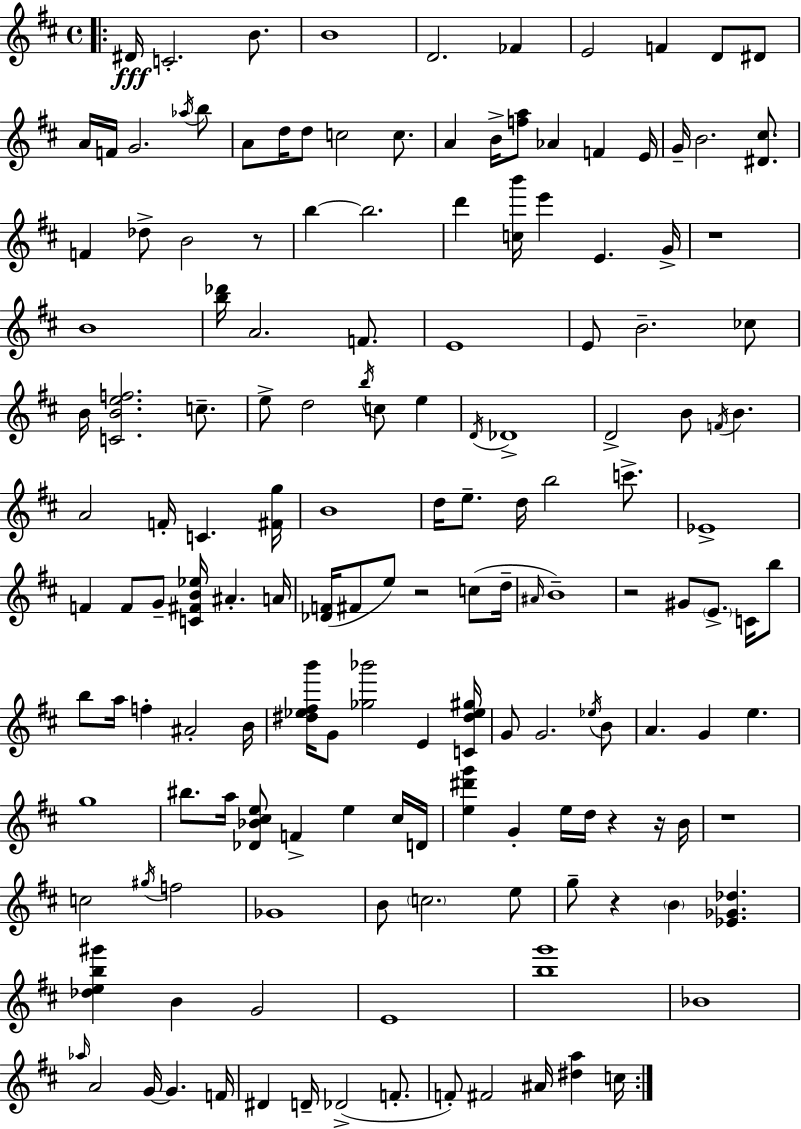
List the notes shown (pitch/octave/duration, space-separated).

D#4/s C4/h. B4/e. B4/w D4/h. Fb4/q E4/h F4/q D4/e D#4/e A4/s F4/s G4/h. {Ab5/s} B5/e A4/e D5/s D5/e C5/h C5/e. A4/q B4/s [F5,A5]/e Ab4/q F4/q E4/s G4/s B4/h. [D#4,C#5]/e. F4/q Db5/e B4/h R/e B5/q B5/h. D6/q [C5,B6]/s E6/q E4/q. G4/s R/w B4/w [B5,Db6]/s A4/h. F4/e. E4/w E4/e B4/h. Cb5/e B4/s [C4,B4,E5,F5]/h. C5/e. E5/e D5/h {B5/s} C5/e E5/q {D4/s} Db4/w D4/h B4/e {F4/s} B4/q. A4/h F4/s C4/q. [F#4,G5]/s B4/w D5/s E5/e. D5/s B5/h C6/e. Eb4/w F4/q F4/e G4/e [C4,F#4,B4,Eb5]/s A#4/q. A4/s [Db4,F4]/s F#4/e E5/e R/h C5/e D5/s {A#4/s} B4/w R/h G#4/e E4/e. C4/s B5/e B5/e A5/s F5/q A#4/h B4/s [D#5,Eb5,F#5,B6]/s G4/e [Gb5,Bb6]/h E4/q [C4,D#5,Eb5,G#5]/s G4/e G4/h. {Eb5/s} B4/e A4/q. G4/q E5/q. G5/w B#5/e. A5/s [Db4,Bb4,C#5,E5]/e F4/q E5/q C#5/s D4/s [E5,D#6,G6]/q G4/q E5/s D5/s R/q R/s B4/s R/w C5/h {G#5/s} F5/h Gb4/w B4/e C5/h. E5/e G5/e R/q B4/q [Eb4,Gb4,Db5]/q. [Db5,E5,B5,G#6]/q B4/q G4/h E4/w [B5,G6]/w Bb4/w {Ab5/s} A4/h G4/s G4/q. F4/s D#4/q D4/s Db4/h F4/e. F4/e F#4/h A#4/s [D#5,A5]/q C5/s